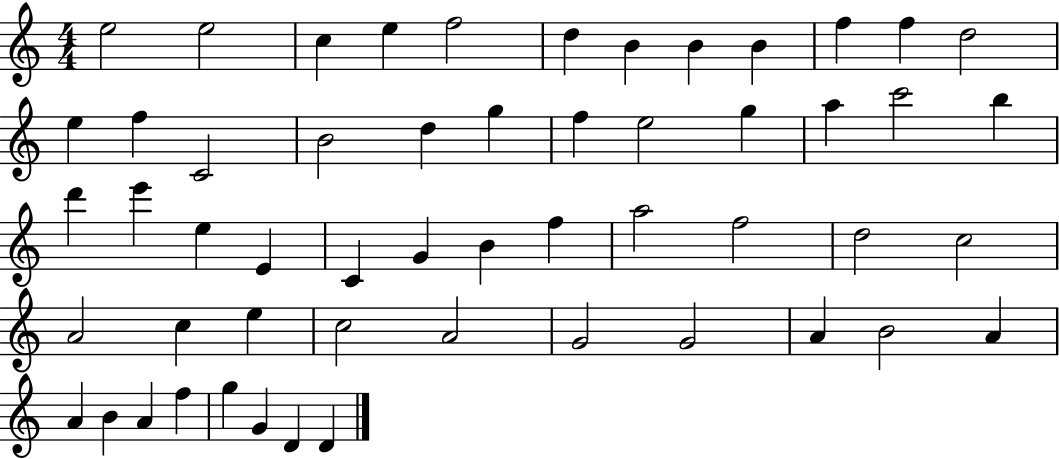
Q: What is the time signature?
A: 4/4